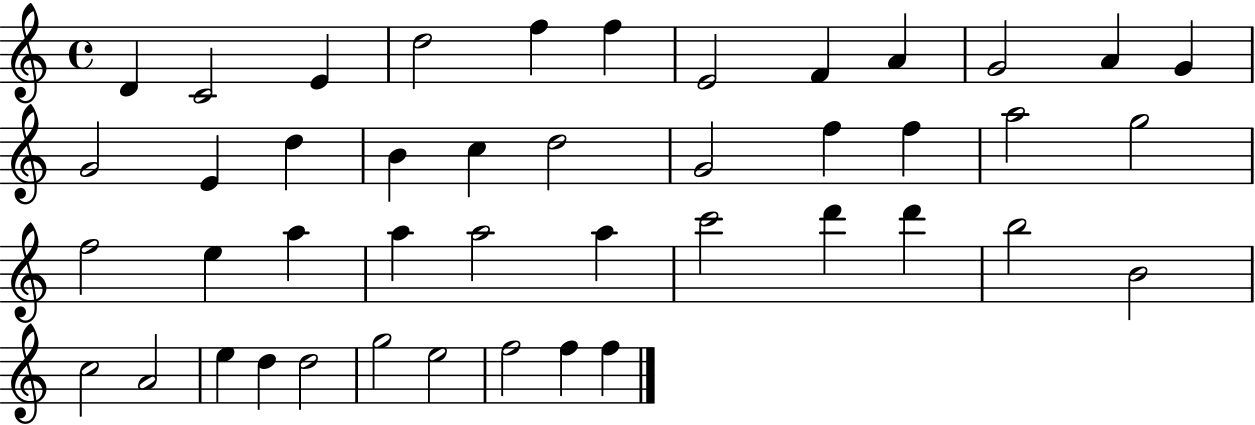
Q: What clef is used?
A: treble